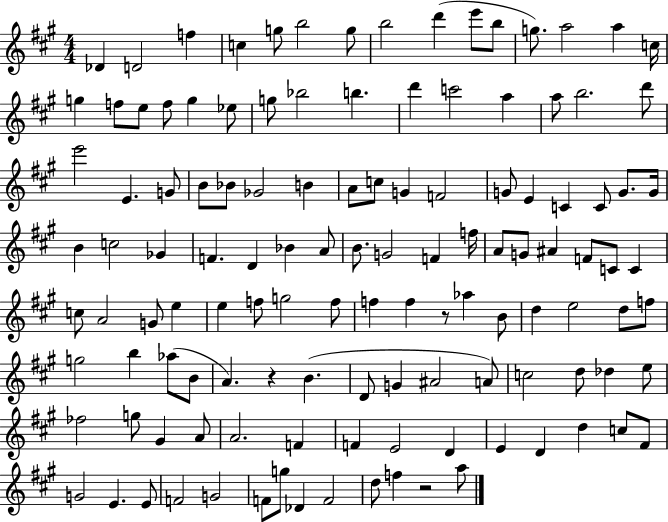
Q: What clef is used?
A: treble